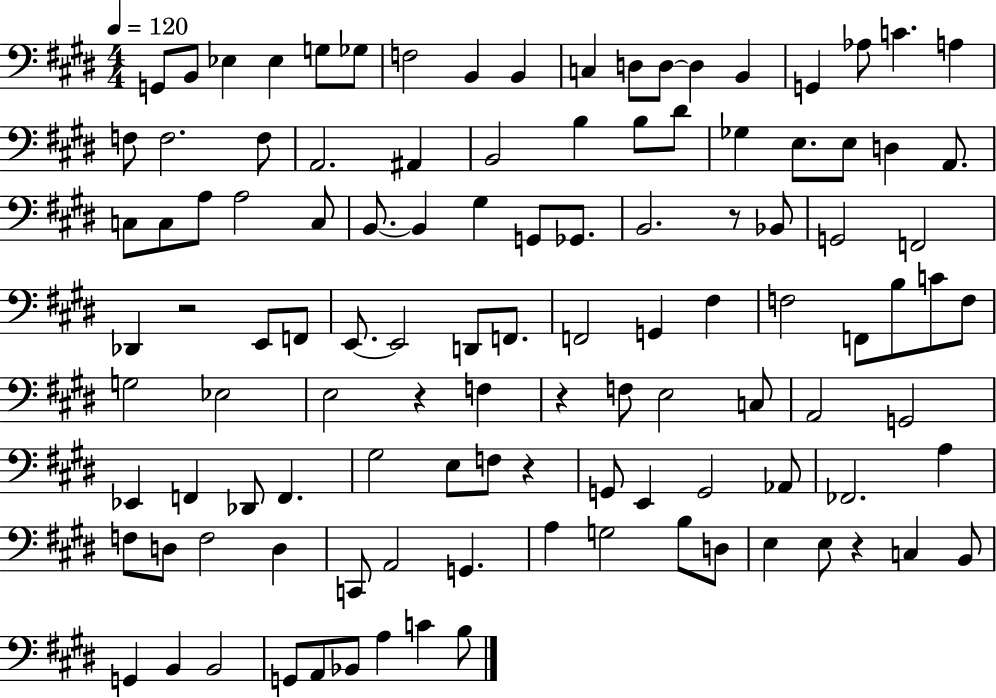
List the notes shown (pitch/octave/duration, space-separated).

G2/e B2/e Eb3/q Eb3/q G3/e Gb3/e F3/h B2/q B2/q C3/q D3/e D3/e D3/q B2/q G2/q Ab3/e C4/q. A3/q F3/e F3/h. F3/e A2/h. A#2/q B2/h B3/q B3/e D#4/e Gb3/q E3/e. E3/e D3/q A2/e. C3/e C3/e A3/e A3/h C3/e B2/e. B2/q G#3/q G2/e Gb2/e. B2/h. R/e Bb2/e G2/h F2/h Db2/q R/h E2/e F2/e E2/e. E2/h D2/e F2/e. F2/h G2/q F#3/q F3/h F2/e B3/e C4/e F3/e G3/h Eb3/h E3/h R/q F3/q R/q F3/e E3/h C3/e A2/h G2/h Eb2/q F2/q Db2/e F2/q. G#3/h E3/e F3/e R/q G2/e E2/q G2/h Ab2/e Fb2/h. A3/q F3/e D3/e F3/h D3/q C2/e A2/h G2/q. A3/q G3/h B3/e D3/e E3/q E3/e R/q C3/q B2/e G2/q B2/q B2/h G2/e A2/e Bb2/e A3/q C4/q B3/e